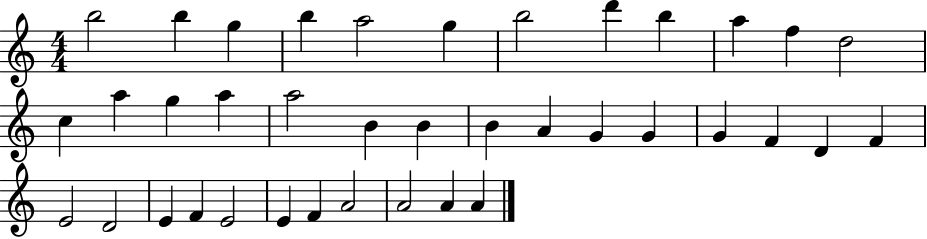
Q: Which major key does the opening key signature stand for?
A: C major